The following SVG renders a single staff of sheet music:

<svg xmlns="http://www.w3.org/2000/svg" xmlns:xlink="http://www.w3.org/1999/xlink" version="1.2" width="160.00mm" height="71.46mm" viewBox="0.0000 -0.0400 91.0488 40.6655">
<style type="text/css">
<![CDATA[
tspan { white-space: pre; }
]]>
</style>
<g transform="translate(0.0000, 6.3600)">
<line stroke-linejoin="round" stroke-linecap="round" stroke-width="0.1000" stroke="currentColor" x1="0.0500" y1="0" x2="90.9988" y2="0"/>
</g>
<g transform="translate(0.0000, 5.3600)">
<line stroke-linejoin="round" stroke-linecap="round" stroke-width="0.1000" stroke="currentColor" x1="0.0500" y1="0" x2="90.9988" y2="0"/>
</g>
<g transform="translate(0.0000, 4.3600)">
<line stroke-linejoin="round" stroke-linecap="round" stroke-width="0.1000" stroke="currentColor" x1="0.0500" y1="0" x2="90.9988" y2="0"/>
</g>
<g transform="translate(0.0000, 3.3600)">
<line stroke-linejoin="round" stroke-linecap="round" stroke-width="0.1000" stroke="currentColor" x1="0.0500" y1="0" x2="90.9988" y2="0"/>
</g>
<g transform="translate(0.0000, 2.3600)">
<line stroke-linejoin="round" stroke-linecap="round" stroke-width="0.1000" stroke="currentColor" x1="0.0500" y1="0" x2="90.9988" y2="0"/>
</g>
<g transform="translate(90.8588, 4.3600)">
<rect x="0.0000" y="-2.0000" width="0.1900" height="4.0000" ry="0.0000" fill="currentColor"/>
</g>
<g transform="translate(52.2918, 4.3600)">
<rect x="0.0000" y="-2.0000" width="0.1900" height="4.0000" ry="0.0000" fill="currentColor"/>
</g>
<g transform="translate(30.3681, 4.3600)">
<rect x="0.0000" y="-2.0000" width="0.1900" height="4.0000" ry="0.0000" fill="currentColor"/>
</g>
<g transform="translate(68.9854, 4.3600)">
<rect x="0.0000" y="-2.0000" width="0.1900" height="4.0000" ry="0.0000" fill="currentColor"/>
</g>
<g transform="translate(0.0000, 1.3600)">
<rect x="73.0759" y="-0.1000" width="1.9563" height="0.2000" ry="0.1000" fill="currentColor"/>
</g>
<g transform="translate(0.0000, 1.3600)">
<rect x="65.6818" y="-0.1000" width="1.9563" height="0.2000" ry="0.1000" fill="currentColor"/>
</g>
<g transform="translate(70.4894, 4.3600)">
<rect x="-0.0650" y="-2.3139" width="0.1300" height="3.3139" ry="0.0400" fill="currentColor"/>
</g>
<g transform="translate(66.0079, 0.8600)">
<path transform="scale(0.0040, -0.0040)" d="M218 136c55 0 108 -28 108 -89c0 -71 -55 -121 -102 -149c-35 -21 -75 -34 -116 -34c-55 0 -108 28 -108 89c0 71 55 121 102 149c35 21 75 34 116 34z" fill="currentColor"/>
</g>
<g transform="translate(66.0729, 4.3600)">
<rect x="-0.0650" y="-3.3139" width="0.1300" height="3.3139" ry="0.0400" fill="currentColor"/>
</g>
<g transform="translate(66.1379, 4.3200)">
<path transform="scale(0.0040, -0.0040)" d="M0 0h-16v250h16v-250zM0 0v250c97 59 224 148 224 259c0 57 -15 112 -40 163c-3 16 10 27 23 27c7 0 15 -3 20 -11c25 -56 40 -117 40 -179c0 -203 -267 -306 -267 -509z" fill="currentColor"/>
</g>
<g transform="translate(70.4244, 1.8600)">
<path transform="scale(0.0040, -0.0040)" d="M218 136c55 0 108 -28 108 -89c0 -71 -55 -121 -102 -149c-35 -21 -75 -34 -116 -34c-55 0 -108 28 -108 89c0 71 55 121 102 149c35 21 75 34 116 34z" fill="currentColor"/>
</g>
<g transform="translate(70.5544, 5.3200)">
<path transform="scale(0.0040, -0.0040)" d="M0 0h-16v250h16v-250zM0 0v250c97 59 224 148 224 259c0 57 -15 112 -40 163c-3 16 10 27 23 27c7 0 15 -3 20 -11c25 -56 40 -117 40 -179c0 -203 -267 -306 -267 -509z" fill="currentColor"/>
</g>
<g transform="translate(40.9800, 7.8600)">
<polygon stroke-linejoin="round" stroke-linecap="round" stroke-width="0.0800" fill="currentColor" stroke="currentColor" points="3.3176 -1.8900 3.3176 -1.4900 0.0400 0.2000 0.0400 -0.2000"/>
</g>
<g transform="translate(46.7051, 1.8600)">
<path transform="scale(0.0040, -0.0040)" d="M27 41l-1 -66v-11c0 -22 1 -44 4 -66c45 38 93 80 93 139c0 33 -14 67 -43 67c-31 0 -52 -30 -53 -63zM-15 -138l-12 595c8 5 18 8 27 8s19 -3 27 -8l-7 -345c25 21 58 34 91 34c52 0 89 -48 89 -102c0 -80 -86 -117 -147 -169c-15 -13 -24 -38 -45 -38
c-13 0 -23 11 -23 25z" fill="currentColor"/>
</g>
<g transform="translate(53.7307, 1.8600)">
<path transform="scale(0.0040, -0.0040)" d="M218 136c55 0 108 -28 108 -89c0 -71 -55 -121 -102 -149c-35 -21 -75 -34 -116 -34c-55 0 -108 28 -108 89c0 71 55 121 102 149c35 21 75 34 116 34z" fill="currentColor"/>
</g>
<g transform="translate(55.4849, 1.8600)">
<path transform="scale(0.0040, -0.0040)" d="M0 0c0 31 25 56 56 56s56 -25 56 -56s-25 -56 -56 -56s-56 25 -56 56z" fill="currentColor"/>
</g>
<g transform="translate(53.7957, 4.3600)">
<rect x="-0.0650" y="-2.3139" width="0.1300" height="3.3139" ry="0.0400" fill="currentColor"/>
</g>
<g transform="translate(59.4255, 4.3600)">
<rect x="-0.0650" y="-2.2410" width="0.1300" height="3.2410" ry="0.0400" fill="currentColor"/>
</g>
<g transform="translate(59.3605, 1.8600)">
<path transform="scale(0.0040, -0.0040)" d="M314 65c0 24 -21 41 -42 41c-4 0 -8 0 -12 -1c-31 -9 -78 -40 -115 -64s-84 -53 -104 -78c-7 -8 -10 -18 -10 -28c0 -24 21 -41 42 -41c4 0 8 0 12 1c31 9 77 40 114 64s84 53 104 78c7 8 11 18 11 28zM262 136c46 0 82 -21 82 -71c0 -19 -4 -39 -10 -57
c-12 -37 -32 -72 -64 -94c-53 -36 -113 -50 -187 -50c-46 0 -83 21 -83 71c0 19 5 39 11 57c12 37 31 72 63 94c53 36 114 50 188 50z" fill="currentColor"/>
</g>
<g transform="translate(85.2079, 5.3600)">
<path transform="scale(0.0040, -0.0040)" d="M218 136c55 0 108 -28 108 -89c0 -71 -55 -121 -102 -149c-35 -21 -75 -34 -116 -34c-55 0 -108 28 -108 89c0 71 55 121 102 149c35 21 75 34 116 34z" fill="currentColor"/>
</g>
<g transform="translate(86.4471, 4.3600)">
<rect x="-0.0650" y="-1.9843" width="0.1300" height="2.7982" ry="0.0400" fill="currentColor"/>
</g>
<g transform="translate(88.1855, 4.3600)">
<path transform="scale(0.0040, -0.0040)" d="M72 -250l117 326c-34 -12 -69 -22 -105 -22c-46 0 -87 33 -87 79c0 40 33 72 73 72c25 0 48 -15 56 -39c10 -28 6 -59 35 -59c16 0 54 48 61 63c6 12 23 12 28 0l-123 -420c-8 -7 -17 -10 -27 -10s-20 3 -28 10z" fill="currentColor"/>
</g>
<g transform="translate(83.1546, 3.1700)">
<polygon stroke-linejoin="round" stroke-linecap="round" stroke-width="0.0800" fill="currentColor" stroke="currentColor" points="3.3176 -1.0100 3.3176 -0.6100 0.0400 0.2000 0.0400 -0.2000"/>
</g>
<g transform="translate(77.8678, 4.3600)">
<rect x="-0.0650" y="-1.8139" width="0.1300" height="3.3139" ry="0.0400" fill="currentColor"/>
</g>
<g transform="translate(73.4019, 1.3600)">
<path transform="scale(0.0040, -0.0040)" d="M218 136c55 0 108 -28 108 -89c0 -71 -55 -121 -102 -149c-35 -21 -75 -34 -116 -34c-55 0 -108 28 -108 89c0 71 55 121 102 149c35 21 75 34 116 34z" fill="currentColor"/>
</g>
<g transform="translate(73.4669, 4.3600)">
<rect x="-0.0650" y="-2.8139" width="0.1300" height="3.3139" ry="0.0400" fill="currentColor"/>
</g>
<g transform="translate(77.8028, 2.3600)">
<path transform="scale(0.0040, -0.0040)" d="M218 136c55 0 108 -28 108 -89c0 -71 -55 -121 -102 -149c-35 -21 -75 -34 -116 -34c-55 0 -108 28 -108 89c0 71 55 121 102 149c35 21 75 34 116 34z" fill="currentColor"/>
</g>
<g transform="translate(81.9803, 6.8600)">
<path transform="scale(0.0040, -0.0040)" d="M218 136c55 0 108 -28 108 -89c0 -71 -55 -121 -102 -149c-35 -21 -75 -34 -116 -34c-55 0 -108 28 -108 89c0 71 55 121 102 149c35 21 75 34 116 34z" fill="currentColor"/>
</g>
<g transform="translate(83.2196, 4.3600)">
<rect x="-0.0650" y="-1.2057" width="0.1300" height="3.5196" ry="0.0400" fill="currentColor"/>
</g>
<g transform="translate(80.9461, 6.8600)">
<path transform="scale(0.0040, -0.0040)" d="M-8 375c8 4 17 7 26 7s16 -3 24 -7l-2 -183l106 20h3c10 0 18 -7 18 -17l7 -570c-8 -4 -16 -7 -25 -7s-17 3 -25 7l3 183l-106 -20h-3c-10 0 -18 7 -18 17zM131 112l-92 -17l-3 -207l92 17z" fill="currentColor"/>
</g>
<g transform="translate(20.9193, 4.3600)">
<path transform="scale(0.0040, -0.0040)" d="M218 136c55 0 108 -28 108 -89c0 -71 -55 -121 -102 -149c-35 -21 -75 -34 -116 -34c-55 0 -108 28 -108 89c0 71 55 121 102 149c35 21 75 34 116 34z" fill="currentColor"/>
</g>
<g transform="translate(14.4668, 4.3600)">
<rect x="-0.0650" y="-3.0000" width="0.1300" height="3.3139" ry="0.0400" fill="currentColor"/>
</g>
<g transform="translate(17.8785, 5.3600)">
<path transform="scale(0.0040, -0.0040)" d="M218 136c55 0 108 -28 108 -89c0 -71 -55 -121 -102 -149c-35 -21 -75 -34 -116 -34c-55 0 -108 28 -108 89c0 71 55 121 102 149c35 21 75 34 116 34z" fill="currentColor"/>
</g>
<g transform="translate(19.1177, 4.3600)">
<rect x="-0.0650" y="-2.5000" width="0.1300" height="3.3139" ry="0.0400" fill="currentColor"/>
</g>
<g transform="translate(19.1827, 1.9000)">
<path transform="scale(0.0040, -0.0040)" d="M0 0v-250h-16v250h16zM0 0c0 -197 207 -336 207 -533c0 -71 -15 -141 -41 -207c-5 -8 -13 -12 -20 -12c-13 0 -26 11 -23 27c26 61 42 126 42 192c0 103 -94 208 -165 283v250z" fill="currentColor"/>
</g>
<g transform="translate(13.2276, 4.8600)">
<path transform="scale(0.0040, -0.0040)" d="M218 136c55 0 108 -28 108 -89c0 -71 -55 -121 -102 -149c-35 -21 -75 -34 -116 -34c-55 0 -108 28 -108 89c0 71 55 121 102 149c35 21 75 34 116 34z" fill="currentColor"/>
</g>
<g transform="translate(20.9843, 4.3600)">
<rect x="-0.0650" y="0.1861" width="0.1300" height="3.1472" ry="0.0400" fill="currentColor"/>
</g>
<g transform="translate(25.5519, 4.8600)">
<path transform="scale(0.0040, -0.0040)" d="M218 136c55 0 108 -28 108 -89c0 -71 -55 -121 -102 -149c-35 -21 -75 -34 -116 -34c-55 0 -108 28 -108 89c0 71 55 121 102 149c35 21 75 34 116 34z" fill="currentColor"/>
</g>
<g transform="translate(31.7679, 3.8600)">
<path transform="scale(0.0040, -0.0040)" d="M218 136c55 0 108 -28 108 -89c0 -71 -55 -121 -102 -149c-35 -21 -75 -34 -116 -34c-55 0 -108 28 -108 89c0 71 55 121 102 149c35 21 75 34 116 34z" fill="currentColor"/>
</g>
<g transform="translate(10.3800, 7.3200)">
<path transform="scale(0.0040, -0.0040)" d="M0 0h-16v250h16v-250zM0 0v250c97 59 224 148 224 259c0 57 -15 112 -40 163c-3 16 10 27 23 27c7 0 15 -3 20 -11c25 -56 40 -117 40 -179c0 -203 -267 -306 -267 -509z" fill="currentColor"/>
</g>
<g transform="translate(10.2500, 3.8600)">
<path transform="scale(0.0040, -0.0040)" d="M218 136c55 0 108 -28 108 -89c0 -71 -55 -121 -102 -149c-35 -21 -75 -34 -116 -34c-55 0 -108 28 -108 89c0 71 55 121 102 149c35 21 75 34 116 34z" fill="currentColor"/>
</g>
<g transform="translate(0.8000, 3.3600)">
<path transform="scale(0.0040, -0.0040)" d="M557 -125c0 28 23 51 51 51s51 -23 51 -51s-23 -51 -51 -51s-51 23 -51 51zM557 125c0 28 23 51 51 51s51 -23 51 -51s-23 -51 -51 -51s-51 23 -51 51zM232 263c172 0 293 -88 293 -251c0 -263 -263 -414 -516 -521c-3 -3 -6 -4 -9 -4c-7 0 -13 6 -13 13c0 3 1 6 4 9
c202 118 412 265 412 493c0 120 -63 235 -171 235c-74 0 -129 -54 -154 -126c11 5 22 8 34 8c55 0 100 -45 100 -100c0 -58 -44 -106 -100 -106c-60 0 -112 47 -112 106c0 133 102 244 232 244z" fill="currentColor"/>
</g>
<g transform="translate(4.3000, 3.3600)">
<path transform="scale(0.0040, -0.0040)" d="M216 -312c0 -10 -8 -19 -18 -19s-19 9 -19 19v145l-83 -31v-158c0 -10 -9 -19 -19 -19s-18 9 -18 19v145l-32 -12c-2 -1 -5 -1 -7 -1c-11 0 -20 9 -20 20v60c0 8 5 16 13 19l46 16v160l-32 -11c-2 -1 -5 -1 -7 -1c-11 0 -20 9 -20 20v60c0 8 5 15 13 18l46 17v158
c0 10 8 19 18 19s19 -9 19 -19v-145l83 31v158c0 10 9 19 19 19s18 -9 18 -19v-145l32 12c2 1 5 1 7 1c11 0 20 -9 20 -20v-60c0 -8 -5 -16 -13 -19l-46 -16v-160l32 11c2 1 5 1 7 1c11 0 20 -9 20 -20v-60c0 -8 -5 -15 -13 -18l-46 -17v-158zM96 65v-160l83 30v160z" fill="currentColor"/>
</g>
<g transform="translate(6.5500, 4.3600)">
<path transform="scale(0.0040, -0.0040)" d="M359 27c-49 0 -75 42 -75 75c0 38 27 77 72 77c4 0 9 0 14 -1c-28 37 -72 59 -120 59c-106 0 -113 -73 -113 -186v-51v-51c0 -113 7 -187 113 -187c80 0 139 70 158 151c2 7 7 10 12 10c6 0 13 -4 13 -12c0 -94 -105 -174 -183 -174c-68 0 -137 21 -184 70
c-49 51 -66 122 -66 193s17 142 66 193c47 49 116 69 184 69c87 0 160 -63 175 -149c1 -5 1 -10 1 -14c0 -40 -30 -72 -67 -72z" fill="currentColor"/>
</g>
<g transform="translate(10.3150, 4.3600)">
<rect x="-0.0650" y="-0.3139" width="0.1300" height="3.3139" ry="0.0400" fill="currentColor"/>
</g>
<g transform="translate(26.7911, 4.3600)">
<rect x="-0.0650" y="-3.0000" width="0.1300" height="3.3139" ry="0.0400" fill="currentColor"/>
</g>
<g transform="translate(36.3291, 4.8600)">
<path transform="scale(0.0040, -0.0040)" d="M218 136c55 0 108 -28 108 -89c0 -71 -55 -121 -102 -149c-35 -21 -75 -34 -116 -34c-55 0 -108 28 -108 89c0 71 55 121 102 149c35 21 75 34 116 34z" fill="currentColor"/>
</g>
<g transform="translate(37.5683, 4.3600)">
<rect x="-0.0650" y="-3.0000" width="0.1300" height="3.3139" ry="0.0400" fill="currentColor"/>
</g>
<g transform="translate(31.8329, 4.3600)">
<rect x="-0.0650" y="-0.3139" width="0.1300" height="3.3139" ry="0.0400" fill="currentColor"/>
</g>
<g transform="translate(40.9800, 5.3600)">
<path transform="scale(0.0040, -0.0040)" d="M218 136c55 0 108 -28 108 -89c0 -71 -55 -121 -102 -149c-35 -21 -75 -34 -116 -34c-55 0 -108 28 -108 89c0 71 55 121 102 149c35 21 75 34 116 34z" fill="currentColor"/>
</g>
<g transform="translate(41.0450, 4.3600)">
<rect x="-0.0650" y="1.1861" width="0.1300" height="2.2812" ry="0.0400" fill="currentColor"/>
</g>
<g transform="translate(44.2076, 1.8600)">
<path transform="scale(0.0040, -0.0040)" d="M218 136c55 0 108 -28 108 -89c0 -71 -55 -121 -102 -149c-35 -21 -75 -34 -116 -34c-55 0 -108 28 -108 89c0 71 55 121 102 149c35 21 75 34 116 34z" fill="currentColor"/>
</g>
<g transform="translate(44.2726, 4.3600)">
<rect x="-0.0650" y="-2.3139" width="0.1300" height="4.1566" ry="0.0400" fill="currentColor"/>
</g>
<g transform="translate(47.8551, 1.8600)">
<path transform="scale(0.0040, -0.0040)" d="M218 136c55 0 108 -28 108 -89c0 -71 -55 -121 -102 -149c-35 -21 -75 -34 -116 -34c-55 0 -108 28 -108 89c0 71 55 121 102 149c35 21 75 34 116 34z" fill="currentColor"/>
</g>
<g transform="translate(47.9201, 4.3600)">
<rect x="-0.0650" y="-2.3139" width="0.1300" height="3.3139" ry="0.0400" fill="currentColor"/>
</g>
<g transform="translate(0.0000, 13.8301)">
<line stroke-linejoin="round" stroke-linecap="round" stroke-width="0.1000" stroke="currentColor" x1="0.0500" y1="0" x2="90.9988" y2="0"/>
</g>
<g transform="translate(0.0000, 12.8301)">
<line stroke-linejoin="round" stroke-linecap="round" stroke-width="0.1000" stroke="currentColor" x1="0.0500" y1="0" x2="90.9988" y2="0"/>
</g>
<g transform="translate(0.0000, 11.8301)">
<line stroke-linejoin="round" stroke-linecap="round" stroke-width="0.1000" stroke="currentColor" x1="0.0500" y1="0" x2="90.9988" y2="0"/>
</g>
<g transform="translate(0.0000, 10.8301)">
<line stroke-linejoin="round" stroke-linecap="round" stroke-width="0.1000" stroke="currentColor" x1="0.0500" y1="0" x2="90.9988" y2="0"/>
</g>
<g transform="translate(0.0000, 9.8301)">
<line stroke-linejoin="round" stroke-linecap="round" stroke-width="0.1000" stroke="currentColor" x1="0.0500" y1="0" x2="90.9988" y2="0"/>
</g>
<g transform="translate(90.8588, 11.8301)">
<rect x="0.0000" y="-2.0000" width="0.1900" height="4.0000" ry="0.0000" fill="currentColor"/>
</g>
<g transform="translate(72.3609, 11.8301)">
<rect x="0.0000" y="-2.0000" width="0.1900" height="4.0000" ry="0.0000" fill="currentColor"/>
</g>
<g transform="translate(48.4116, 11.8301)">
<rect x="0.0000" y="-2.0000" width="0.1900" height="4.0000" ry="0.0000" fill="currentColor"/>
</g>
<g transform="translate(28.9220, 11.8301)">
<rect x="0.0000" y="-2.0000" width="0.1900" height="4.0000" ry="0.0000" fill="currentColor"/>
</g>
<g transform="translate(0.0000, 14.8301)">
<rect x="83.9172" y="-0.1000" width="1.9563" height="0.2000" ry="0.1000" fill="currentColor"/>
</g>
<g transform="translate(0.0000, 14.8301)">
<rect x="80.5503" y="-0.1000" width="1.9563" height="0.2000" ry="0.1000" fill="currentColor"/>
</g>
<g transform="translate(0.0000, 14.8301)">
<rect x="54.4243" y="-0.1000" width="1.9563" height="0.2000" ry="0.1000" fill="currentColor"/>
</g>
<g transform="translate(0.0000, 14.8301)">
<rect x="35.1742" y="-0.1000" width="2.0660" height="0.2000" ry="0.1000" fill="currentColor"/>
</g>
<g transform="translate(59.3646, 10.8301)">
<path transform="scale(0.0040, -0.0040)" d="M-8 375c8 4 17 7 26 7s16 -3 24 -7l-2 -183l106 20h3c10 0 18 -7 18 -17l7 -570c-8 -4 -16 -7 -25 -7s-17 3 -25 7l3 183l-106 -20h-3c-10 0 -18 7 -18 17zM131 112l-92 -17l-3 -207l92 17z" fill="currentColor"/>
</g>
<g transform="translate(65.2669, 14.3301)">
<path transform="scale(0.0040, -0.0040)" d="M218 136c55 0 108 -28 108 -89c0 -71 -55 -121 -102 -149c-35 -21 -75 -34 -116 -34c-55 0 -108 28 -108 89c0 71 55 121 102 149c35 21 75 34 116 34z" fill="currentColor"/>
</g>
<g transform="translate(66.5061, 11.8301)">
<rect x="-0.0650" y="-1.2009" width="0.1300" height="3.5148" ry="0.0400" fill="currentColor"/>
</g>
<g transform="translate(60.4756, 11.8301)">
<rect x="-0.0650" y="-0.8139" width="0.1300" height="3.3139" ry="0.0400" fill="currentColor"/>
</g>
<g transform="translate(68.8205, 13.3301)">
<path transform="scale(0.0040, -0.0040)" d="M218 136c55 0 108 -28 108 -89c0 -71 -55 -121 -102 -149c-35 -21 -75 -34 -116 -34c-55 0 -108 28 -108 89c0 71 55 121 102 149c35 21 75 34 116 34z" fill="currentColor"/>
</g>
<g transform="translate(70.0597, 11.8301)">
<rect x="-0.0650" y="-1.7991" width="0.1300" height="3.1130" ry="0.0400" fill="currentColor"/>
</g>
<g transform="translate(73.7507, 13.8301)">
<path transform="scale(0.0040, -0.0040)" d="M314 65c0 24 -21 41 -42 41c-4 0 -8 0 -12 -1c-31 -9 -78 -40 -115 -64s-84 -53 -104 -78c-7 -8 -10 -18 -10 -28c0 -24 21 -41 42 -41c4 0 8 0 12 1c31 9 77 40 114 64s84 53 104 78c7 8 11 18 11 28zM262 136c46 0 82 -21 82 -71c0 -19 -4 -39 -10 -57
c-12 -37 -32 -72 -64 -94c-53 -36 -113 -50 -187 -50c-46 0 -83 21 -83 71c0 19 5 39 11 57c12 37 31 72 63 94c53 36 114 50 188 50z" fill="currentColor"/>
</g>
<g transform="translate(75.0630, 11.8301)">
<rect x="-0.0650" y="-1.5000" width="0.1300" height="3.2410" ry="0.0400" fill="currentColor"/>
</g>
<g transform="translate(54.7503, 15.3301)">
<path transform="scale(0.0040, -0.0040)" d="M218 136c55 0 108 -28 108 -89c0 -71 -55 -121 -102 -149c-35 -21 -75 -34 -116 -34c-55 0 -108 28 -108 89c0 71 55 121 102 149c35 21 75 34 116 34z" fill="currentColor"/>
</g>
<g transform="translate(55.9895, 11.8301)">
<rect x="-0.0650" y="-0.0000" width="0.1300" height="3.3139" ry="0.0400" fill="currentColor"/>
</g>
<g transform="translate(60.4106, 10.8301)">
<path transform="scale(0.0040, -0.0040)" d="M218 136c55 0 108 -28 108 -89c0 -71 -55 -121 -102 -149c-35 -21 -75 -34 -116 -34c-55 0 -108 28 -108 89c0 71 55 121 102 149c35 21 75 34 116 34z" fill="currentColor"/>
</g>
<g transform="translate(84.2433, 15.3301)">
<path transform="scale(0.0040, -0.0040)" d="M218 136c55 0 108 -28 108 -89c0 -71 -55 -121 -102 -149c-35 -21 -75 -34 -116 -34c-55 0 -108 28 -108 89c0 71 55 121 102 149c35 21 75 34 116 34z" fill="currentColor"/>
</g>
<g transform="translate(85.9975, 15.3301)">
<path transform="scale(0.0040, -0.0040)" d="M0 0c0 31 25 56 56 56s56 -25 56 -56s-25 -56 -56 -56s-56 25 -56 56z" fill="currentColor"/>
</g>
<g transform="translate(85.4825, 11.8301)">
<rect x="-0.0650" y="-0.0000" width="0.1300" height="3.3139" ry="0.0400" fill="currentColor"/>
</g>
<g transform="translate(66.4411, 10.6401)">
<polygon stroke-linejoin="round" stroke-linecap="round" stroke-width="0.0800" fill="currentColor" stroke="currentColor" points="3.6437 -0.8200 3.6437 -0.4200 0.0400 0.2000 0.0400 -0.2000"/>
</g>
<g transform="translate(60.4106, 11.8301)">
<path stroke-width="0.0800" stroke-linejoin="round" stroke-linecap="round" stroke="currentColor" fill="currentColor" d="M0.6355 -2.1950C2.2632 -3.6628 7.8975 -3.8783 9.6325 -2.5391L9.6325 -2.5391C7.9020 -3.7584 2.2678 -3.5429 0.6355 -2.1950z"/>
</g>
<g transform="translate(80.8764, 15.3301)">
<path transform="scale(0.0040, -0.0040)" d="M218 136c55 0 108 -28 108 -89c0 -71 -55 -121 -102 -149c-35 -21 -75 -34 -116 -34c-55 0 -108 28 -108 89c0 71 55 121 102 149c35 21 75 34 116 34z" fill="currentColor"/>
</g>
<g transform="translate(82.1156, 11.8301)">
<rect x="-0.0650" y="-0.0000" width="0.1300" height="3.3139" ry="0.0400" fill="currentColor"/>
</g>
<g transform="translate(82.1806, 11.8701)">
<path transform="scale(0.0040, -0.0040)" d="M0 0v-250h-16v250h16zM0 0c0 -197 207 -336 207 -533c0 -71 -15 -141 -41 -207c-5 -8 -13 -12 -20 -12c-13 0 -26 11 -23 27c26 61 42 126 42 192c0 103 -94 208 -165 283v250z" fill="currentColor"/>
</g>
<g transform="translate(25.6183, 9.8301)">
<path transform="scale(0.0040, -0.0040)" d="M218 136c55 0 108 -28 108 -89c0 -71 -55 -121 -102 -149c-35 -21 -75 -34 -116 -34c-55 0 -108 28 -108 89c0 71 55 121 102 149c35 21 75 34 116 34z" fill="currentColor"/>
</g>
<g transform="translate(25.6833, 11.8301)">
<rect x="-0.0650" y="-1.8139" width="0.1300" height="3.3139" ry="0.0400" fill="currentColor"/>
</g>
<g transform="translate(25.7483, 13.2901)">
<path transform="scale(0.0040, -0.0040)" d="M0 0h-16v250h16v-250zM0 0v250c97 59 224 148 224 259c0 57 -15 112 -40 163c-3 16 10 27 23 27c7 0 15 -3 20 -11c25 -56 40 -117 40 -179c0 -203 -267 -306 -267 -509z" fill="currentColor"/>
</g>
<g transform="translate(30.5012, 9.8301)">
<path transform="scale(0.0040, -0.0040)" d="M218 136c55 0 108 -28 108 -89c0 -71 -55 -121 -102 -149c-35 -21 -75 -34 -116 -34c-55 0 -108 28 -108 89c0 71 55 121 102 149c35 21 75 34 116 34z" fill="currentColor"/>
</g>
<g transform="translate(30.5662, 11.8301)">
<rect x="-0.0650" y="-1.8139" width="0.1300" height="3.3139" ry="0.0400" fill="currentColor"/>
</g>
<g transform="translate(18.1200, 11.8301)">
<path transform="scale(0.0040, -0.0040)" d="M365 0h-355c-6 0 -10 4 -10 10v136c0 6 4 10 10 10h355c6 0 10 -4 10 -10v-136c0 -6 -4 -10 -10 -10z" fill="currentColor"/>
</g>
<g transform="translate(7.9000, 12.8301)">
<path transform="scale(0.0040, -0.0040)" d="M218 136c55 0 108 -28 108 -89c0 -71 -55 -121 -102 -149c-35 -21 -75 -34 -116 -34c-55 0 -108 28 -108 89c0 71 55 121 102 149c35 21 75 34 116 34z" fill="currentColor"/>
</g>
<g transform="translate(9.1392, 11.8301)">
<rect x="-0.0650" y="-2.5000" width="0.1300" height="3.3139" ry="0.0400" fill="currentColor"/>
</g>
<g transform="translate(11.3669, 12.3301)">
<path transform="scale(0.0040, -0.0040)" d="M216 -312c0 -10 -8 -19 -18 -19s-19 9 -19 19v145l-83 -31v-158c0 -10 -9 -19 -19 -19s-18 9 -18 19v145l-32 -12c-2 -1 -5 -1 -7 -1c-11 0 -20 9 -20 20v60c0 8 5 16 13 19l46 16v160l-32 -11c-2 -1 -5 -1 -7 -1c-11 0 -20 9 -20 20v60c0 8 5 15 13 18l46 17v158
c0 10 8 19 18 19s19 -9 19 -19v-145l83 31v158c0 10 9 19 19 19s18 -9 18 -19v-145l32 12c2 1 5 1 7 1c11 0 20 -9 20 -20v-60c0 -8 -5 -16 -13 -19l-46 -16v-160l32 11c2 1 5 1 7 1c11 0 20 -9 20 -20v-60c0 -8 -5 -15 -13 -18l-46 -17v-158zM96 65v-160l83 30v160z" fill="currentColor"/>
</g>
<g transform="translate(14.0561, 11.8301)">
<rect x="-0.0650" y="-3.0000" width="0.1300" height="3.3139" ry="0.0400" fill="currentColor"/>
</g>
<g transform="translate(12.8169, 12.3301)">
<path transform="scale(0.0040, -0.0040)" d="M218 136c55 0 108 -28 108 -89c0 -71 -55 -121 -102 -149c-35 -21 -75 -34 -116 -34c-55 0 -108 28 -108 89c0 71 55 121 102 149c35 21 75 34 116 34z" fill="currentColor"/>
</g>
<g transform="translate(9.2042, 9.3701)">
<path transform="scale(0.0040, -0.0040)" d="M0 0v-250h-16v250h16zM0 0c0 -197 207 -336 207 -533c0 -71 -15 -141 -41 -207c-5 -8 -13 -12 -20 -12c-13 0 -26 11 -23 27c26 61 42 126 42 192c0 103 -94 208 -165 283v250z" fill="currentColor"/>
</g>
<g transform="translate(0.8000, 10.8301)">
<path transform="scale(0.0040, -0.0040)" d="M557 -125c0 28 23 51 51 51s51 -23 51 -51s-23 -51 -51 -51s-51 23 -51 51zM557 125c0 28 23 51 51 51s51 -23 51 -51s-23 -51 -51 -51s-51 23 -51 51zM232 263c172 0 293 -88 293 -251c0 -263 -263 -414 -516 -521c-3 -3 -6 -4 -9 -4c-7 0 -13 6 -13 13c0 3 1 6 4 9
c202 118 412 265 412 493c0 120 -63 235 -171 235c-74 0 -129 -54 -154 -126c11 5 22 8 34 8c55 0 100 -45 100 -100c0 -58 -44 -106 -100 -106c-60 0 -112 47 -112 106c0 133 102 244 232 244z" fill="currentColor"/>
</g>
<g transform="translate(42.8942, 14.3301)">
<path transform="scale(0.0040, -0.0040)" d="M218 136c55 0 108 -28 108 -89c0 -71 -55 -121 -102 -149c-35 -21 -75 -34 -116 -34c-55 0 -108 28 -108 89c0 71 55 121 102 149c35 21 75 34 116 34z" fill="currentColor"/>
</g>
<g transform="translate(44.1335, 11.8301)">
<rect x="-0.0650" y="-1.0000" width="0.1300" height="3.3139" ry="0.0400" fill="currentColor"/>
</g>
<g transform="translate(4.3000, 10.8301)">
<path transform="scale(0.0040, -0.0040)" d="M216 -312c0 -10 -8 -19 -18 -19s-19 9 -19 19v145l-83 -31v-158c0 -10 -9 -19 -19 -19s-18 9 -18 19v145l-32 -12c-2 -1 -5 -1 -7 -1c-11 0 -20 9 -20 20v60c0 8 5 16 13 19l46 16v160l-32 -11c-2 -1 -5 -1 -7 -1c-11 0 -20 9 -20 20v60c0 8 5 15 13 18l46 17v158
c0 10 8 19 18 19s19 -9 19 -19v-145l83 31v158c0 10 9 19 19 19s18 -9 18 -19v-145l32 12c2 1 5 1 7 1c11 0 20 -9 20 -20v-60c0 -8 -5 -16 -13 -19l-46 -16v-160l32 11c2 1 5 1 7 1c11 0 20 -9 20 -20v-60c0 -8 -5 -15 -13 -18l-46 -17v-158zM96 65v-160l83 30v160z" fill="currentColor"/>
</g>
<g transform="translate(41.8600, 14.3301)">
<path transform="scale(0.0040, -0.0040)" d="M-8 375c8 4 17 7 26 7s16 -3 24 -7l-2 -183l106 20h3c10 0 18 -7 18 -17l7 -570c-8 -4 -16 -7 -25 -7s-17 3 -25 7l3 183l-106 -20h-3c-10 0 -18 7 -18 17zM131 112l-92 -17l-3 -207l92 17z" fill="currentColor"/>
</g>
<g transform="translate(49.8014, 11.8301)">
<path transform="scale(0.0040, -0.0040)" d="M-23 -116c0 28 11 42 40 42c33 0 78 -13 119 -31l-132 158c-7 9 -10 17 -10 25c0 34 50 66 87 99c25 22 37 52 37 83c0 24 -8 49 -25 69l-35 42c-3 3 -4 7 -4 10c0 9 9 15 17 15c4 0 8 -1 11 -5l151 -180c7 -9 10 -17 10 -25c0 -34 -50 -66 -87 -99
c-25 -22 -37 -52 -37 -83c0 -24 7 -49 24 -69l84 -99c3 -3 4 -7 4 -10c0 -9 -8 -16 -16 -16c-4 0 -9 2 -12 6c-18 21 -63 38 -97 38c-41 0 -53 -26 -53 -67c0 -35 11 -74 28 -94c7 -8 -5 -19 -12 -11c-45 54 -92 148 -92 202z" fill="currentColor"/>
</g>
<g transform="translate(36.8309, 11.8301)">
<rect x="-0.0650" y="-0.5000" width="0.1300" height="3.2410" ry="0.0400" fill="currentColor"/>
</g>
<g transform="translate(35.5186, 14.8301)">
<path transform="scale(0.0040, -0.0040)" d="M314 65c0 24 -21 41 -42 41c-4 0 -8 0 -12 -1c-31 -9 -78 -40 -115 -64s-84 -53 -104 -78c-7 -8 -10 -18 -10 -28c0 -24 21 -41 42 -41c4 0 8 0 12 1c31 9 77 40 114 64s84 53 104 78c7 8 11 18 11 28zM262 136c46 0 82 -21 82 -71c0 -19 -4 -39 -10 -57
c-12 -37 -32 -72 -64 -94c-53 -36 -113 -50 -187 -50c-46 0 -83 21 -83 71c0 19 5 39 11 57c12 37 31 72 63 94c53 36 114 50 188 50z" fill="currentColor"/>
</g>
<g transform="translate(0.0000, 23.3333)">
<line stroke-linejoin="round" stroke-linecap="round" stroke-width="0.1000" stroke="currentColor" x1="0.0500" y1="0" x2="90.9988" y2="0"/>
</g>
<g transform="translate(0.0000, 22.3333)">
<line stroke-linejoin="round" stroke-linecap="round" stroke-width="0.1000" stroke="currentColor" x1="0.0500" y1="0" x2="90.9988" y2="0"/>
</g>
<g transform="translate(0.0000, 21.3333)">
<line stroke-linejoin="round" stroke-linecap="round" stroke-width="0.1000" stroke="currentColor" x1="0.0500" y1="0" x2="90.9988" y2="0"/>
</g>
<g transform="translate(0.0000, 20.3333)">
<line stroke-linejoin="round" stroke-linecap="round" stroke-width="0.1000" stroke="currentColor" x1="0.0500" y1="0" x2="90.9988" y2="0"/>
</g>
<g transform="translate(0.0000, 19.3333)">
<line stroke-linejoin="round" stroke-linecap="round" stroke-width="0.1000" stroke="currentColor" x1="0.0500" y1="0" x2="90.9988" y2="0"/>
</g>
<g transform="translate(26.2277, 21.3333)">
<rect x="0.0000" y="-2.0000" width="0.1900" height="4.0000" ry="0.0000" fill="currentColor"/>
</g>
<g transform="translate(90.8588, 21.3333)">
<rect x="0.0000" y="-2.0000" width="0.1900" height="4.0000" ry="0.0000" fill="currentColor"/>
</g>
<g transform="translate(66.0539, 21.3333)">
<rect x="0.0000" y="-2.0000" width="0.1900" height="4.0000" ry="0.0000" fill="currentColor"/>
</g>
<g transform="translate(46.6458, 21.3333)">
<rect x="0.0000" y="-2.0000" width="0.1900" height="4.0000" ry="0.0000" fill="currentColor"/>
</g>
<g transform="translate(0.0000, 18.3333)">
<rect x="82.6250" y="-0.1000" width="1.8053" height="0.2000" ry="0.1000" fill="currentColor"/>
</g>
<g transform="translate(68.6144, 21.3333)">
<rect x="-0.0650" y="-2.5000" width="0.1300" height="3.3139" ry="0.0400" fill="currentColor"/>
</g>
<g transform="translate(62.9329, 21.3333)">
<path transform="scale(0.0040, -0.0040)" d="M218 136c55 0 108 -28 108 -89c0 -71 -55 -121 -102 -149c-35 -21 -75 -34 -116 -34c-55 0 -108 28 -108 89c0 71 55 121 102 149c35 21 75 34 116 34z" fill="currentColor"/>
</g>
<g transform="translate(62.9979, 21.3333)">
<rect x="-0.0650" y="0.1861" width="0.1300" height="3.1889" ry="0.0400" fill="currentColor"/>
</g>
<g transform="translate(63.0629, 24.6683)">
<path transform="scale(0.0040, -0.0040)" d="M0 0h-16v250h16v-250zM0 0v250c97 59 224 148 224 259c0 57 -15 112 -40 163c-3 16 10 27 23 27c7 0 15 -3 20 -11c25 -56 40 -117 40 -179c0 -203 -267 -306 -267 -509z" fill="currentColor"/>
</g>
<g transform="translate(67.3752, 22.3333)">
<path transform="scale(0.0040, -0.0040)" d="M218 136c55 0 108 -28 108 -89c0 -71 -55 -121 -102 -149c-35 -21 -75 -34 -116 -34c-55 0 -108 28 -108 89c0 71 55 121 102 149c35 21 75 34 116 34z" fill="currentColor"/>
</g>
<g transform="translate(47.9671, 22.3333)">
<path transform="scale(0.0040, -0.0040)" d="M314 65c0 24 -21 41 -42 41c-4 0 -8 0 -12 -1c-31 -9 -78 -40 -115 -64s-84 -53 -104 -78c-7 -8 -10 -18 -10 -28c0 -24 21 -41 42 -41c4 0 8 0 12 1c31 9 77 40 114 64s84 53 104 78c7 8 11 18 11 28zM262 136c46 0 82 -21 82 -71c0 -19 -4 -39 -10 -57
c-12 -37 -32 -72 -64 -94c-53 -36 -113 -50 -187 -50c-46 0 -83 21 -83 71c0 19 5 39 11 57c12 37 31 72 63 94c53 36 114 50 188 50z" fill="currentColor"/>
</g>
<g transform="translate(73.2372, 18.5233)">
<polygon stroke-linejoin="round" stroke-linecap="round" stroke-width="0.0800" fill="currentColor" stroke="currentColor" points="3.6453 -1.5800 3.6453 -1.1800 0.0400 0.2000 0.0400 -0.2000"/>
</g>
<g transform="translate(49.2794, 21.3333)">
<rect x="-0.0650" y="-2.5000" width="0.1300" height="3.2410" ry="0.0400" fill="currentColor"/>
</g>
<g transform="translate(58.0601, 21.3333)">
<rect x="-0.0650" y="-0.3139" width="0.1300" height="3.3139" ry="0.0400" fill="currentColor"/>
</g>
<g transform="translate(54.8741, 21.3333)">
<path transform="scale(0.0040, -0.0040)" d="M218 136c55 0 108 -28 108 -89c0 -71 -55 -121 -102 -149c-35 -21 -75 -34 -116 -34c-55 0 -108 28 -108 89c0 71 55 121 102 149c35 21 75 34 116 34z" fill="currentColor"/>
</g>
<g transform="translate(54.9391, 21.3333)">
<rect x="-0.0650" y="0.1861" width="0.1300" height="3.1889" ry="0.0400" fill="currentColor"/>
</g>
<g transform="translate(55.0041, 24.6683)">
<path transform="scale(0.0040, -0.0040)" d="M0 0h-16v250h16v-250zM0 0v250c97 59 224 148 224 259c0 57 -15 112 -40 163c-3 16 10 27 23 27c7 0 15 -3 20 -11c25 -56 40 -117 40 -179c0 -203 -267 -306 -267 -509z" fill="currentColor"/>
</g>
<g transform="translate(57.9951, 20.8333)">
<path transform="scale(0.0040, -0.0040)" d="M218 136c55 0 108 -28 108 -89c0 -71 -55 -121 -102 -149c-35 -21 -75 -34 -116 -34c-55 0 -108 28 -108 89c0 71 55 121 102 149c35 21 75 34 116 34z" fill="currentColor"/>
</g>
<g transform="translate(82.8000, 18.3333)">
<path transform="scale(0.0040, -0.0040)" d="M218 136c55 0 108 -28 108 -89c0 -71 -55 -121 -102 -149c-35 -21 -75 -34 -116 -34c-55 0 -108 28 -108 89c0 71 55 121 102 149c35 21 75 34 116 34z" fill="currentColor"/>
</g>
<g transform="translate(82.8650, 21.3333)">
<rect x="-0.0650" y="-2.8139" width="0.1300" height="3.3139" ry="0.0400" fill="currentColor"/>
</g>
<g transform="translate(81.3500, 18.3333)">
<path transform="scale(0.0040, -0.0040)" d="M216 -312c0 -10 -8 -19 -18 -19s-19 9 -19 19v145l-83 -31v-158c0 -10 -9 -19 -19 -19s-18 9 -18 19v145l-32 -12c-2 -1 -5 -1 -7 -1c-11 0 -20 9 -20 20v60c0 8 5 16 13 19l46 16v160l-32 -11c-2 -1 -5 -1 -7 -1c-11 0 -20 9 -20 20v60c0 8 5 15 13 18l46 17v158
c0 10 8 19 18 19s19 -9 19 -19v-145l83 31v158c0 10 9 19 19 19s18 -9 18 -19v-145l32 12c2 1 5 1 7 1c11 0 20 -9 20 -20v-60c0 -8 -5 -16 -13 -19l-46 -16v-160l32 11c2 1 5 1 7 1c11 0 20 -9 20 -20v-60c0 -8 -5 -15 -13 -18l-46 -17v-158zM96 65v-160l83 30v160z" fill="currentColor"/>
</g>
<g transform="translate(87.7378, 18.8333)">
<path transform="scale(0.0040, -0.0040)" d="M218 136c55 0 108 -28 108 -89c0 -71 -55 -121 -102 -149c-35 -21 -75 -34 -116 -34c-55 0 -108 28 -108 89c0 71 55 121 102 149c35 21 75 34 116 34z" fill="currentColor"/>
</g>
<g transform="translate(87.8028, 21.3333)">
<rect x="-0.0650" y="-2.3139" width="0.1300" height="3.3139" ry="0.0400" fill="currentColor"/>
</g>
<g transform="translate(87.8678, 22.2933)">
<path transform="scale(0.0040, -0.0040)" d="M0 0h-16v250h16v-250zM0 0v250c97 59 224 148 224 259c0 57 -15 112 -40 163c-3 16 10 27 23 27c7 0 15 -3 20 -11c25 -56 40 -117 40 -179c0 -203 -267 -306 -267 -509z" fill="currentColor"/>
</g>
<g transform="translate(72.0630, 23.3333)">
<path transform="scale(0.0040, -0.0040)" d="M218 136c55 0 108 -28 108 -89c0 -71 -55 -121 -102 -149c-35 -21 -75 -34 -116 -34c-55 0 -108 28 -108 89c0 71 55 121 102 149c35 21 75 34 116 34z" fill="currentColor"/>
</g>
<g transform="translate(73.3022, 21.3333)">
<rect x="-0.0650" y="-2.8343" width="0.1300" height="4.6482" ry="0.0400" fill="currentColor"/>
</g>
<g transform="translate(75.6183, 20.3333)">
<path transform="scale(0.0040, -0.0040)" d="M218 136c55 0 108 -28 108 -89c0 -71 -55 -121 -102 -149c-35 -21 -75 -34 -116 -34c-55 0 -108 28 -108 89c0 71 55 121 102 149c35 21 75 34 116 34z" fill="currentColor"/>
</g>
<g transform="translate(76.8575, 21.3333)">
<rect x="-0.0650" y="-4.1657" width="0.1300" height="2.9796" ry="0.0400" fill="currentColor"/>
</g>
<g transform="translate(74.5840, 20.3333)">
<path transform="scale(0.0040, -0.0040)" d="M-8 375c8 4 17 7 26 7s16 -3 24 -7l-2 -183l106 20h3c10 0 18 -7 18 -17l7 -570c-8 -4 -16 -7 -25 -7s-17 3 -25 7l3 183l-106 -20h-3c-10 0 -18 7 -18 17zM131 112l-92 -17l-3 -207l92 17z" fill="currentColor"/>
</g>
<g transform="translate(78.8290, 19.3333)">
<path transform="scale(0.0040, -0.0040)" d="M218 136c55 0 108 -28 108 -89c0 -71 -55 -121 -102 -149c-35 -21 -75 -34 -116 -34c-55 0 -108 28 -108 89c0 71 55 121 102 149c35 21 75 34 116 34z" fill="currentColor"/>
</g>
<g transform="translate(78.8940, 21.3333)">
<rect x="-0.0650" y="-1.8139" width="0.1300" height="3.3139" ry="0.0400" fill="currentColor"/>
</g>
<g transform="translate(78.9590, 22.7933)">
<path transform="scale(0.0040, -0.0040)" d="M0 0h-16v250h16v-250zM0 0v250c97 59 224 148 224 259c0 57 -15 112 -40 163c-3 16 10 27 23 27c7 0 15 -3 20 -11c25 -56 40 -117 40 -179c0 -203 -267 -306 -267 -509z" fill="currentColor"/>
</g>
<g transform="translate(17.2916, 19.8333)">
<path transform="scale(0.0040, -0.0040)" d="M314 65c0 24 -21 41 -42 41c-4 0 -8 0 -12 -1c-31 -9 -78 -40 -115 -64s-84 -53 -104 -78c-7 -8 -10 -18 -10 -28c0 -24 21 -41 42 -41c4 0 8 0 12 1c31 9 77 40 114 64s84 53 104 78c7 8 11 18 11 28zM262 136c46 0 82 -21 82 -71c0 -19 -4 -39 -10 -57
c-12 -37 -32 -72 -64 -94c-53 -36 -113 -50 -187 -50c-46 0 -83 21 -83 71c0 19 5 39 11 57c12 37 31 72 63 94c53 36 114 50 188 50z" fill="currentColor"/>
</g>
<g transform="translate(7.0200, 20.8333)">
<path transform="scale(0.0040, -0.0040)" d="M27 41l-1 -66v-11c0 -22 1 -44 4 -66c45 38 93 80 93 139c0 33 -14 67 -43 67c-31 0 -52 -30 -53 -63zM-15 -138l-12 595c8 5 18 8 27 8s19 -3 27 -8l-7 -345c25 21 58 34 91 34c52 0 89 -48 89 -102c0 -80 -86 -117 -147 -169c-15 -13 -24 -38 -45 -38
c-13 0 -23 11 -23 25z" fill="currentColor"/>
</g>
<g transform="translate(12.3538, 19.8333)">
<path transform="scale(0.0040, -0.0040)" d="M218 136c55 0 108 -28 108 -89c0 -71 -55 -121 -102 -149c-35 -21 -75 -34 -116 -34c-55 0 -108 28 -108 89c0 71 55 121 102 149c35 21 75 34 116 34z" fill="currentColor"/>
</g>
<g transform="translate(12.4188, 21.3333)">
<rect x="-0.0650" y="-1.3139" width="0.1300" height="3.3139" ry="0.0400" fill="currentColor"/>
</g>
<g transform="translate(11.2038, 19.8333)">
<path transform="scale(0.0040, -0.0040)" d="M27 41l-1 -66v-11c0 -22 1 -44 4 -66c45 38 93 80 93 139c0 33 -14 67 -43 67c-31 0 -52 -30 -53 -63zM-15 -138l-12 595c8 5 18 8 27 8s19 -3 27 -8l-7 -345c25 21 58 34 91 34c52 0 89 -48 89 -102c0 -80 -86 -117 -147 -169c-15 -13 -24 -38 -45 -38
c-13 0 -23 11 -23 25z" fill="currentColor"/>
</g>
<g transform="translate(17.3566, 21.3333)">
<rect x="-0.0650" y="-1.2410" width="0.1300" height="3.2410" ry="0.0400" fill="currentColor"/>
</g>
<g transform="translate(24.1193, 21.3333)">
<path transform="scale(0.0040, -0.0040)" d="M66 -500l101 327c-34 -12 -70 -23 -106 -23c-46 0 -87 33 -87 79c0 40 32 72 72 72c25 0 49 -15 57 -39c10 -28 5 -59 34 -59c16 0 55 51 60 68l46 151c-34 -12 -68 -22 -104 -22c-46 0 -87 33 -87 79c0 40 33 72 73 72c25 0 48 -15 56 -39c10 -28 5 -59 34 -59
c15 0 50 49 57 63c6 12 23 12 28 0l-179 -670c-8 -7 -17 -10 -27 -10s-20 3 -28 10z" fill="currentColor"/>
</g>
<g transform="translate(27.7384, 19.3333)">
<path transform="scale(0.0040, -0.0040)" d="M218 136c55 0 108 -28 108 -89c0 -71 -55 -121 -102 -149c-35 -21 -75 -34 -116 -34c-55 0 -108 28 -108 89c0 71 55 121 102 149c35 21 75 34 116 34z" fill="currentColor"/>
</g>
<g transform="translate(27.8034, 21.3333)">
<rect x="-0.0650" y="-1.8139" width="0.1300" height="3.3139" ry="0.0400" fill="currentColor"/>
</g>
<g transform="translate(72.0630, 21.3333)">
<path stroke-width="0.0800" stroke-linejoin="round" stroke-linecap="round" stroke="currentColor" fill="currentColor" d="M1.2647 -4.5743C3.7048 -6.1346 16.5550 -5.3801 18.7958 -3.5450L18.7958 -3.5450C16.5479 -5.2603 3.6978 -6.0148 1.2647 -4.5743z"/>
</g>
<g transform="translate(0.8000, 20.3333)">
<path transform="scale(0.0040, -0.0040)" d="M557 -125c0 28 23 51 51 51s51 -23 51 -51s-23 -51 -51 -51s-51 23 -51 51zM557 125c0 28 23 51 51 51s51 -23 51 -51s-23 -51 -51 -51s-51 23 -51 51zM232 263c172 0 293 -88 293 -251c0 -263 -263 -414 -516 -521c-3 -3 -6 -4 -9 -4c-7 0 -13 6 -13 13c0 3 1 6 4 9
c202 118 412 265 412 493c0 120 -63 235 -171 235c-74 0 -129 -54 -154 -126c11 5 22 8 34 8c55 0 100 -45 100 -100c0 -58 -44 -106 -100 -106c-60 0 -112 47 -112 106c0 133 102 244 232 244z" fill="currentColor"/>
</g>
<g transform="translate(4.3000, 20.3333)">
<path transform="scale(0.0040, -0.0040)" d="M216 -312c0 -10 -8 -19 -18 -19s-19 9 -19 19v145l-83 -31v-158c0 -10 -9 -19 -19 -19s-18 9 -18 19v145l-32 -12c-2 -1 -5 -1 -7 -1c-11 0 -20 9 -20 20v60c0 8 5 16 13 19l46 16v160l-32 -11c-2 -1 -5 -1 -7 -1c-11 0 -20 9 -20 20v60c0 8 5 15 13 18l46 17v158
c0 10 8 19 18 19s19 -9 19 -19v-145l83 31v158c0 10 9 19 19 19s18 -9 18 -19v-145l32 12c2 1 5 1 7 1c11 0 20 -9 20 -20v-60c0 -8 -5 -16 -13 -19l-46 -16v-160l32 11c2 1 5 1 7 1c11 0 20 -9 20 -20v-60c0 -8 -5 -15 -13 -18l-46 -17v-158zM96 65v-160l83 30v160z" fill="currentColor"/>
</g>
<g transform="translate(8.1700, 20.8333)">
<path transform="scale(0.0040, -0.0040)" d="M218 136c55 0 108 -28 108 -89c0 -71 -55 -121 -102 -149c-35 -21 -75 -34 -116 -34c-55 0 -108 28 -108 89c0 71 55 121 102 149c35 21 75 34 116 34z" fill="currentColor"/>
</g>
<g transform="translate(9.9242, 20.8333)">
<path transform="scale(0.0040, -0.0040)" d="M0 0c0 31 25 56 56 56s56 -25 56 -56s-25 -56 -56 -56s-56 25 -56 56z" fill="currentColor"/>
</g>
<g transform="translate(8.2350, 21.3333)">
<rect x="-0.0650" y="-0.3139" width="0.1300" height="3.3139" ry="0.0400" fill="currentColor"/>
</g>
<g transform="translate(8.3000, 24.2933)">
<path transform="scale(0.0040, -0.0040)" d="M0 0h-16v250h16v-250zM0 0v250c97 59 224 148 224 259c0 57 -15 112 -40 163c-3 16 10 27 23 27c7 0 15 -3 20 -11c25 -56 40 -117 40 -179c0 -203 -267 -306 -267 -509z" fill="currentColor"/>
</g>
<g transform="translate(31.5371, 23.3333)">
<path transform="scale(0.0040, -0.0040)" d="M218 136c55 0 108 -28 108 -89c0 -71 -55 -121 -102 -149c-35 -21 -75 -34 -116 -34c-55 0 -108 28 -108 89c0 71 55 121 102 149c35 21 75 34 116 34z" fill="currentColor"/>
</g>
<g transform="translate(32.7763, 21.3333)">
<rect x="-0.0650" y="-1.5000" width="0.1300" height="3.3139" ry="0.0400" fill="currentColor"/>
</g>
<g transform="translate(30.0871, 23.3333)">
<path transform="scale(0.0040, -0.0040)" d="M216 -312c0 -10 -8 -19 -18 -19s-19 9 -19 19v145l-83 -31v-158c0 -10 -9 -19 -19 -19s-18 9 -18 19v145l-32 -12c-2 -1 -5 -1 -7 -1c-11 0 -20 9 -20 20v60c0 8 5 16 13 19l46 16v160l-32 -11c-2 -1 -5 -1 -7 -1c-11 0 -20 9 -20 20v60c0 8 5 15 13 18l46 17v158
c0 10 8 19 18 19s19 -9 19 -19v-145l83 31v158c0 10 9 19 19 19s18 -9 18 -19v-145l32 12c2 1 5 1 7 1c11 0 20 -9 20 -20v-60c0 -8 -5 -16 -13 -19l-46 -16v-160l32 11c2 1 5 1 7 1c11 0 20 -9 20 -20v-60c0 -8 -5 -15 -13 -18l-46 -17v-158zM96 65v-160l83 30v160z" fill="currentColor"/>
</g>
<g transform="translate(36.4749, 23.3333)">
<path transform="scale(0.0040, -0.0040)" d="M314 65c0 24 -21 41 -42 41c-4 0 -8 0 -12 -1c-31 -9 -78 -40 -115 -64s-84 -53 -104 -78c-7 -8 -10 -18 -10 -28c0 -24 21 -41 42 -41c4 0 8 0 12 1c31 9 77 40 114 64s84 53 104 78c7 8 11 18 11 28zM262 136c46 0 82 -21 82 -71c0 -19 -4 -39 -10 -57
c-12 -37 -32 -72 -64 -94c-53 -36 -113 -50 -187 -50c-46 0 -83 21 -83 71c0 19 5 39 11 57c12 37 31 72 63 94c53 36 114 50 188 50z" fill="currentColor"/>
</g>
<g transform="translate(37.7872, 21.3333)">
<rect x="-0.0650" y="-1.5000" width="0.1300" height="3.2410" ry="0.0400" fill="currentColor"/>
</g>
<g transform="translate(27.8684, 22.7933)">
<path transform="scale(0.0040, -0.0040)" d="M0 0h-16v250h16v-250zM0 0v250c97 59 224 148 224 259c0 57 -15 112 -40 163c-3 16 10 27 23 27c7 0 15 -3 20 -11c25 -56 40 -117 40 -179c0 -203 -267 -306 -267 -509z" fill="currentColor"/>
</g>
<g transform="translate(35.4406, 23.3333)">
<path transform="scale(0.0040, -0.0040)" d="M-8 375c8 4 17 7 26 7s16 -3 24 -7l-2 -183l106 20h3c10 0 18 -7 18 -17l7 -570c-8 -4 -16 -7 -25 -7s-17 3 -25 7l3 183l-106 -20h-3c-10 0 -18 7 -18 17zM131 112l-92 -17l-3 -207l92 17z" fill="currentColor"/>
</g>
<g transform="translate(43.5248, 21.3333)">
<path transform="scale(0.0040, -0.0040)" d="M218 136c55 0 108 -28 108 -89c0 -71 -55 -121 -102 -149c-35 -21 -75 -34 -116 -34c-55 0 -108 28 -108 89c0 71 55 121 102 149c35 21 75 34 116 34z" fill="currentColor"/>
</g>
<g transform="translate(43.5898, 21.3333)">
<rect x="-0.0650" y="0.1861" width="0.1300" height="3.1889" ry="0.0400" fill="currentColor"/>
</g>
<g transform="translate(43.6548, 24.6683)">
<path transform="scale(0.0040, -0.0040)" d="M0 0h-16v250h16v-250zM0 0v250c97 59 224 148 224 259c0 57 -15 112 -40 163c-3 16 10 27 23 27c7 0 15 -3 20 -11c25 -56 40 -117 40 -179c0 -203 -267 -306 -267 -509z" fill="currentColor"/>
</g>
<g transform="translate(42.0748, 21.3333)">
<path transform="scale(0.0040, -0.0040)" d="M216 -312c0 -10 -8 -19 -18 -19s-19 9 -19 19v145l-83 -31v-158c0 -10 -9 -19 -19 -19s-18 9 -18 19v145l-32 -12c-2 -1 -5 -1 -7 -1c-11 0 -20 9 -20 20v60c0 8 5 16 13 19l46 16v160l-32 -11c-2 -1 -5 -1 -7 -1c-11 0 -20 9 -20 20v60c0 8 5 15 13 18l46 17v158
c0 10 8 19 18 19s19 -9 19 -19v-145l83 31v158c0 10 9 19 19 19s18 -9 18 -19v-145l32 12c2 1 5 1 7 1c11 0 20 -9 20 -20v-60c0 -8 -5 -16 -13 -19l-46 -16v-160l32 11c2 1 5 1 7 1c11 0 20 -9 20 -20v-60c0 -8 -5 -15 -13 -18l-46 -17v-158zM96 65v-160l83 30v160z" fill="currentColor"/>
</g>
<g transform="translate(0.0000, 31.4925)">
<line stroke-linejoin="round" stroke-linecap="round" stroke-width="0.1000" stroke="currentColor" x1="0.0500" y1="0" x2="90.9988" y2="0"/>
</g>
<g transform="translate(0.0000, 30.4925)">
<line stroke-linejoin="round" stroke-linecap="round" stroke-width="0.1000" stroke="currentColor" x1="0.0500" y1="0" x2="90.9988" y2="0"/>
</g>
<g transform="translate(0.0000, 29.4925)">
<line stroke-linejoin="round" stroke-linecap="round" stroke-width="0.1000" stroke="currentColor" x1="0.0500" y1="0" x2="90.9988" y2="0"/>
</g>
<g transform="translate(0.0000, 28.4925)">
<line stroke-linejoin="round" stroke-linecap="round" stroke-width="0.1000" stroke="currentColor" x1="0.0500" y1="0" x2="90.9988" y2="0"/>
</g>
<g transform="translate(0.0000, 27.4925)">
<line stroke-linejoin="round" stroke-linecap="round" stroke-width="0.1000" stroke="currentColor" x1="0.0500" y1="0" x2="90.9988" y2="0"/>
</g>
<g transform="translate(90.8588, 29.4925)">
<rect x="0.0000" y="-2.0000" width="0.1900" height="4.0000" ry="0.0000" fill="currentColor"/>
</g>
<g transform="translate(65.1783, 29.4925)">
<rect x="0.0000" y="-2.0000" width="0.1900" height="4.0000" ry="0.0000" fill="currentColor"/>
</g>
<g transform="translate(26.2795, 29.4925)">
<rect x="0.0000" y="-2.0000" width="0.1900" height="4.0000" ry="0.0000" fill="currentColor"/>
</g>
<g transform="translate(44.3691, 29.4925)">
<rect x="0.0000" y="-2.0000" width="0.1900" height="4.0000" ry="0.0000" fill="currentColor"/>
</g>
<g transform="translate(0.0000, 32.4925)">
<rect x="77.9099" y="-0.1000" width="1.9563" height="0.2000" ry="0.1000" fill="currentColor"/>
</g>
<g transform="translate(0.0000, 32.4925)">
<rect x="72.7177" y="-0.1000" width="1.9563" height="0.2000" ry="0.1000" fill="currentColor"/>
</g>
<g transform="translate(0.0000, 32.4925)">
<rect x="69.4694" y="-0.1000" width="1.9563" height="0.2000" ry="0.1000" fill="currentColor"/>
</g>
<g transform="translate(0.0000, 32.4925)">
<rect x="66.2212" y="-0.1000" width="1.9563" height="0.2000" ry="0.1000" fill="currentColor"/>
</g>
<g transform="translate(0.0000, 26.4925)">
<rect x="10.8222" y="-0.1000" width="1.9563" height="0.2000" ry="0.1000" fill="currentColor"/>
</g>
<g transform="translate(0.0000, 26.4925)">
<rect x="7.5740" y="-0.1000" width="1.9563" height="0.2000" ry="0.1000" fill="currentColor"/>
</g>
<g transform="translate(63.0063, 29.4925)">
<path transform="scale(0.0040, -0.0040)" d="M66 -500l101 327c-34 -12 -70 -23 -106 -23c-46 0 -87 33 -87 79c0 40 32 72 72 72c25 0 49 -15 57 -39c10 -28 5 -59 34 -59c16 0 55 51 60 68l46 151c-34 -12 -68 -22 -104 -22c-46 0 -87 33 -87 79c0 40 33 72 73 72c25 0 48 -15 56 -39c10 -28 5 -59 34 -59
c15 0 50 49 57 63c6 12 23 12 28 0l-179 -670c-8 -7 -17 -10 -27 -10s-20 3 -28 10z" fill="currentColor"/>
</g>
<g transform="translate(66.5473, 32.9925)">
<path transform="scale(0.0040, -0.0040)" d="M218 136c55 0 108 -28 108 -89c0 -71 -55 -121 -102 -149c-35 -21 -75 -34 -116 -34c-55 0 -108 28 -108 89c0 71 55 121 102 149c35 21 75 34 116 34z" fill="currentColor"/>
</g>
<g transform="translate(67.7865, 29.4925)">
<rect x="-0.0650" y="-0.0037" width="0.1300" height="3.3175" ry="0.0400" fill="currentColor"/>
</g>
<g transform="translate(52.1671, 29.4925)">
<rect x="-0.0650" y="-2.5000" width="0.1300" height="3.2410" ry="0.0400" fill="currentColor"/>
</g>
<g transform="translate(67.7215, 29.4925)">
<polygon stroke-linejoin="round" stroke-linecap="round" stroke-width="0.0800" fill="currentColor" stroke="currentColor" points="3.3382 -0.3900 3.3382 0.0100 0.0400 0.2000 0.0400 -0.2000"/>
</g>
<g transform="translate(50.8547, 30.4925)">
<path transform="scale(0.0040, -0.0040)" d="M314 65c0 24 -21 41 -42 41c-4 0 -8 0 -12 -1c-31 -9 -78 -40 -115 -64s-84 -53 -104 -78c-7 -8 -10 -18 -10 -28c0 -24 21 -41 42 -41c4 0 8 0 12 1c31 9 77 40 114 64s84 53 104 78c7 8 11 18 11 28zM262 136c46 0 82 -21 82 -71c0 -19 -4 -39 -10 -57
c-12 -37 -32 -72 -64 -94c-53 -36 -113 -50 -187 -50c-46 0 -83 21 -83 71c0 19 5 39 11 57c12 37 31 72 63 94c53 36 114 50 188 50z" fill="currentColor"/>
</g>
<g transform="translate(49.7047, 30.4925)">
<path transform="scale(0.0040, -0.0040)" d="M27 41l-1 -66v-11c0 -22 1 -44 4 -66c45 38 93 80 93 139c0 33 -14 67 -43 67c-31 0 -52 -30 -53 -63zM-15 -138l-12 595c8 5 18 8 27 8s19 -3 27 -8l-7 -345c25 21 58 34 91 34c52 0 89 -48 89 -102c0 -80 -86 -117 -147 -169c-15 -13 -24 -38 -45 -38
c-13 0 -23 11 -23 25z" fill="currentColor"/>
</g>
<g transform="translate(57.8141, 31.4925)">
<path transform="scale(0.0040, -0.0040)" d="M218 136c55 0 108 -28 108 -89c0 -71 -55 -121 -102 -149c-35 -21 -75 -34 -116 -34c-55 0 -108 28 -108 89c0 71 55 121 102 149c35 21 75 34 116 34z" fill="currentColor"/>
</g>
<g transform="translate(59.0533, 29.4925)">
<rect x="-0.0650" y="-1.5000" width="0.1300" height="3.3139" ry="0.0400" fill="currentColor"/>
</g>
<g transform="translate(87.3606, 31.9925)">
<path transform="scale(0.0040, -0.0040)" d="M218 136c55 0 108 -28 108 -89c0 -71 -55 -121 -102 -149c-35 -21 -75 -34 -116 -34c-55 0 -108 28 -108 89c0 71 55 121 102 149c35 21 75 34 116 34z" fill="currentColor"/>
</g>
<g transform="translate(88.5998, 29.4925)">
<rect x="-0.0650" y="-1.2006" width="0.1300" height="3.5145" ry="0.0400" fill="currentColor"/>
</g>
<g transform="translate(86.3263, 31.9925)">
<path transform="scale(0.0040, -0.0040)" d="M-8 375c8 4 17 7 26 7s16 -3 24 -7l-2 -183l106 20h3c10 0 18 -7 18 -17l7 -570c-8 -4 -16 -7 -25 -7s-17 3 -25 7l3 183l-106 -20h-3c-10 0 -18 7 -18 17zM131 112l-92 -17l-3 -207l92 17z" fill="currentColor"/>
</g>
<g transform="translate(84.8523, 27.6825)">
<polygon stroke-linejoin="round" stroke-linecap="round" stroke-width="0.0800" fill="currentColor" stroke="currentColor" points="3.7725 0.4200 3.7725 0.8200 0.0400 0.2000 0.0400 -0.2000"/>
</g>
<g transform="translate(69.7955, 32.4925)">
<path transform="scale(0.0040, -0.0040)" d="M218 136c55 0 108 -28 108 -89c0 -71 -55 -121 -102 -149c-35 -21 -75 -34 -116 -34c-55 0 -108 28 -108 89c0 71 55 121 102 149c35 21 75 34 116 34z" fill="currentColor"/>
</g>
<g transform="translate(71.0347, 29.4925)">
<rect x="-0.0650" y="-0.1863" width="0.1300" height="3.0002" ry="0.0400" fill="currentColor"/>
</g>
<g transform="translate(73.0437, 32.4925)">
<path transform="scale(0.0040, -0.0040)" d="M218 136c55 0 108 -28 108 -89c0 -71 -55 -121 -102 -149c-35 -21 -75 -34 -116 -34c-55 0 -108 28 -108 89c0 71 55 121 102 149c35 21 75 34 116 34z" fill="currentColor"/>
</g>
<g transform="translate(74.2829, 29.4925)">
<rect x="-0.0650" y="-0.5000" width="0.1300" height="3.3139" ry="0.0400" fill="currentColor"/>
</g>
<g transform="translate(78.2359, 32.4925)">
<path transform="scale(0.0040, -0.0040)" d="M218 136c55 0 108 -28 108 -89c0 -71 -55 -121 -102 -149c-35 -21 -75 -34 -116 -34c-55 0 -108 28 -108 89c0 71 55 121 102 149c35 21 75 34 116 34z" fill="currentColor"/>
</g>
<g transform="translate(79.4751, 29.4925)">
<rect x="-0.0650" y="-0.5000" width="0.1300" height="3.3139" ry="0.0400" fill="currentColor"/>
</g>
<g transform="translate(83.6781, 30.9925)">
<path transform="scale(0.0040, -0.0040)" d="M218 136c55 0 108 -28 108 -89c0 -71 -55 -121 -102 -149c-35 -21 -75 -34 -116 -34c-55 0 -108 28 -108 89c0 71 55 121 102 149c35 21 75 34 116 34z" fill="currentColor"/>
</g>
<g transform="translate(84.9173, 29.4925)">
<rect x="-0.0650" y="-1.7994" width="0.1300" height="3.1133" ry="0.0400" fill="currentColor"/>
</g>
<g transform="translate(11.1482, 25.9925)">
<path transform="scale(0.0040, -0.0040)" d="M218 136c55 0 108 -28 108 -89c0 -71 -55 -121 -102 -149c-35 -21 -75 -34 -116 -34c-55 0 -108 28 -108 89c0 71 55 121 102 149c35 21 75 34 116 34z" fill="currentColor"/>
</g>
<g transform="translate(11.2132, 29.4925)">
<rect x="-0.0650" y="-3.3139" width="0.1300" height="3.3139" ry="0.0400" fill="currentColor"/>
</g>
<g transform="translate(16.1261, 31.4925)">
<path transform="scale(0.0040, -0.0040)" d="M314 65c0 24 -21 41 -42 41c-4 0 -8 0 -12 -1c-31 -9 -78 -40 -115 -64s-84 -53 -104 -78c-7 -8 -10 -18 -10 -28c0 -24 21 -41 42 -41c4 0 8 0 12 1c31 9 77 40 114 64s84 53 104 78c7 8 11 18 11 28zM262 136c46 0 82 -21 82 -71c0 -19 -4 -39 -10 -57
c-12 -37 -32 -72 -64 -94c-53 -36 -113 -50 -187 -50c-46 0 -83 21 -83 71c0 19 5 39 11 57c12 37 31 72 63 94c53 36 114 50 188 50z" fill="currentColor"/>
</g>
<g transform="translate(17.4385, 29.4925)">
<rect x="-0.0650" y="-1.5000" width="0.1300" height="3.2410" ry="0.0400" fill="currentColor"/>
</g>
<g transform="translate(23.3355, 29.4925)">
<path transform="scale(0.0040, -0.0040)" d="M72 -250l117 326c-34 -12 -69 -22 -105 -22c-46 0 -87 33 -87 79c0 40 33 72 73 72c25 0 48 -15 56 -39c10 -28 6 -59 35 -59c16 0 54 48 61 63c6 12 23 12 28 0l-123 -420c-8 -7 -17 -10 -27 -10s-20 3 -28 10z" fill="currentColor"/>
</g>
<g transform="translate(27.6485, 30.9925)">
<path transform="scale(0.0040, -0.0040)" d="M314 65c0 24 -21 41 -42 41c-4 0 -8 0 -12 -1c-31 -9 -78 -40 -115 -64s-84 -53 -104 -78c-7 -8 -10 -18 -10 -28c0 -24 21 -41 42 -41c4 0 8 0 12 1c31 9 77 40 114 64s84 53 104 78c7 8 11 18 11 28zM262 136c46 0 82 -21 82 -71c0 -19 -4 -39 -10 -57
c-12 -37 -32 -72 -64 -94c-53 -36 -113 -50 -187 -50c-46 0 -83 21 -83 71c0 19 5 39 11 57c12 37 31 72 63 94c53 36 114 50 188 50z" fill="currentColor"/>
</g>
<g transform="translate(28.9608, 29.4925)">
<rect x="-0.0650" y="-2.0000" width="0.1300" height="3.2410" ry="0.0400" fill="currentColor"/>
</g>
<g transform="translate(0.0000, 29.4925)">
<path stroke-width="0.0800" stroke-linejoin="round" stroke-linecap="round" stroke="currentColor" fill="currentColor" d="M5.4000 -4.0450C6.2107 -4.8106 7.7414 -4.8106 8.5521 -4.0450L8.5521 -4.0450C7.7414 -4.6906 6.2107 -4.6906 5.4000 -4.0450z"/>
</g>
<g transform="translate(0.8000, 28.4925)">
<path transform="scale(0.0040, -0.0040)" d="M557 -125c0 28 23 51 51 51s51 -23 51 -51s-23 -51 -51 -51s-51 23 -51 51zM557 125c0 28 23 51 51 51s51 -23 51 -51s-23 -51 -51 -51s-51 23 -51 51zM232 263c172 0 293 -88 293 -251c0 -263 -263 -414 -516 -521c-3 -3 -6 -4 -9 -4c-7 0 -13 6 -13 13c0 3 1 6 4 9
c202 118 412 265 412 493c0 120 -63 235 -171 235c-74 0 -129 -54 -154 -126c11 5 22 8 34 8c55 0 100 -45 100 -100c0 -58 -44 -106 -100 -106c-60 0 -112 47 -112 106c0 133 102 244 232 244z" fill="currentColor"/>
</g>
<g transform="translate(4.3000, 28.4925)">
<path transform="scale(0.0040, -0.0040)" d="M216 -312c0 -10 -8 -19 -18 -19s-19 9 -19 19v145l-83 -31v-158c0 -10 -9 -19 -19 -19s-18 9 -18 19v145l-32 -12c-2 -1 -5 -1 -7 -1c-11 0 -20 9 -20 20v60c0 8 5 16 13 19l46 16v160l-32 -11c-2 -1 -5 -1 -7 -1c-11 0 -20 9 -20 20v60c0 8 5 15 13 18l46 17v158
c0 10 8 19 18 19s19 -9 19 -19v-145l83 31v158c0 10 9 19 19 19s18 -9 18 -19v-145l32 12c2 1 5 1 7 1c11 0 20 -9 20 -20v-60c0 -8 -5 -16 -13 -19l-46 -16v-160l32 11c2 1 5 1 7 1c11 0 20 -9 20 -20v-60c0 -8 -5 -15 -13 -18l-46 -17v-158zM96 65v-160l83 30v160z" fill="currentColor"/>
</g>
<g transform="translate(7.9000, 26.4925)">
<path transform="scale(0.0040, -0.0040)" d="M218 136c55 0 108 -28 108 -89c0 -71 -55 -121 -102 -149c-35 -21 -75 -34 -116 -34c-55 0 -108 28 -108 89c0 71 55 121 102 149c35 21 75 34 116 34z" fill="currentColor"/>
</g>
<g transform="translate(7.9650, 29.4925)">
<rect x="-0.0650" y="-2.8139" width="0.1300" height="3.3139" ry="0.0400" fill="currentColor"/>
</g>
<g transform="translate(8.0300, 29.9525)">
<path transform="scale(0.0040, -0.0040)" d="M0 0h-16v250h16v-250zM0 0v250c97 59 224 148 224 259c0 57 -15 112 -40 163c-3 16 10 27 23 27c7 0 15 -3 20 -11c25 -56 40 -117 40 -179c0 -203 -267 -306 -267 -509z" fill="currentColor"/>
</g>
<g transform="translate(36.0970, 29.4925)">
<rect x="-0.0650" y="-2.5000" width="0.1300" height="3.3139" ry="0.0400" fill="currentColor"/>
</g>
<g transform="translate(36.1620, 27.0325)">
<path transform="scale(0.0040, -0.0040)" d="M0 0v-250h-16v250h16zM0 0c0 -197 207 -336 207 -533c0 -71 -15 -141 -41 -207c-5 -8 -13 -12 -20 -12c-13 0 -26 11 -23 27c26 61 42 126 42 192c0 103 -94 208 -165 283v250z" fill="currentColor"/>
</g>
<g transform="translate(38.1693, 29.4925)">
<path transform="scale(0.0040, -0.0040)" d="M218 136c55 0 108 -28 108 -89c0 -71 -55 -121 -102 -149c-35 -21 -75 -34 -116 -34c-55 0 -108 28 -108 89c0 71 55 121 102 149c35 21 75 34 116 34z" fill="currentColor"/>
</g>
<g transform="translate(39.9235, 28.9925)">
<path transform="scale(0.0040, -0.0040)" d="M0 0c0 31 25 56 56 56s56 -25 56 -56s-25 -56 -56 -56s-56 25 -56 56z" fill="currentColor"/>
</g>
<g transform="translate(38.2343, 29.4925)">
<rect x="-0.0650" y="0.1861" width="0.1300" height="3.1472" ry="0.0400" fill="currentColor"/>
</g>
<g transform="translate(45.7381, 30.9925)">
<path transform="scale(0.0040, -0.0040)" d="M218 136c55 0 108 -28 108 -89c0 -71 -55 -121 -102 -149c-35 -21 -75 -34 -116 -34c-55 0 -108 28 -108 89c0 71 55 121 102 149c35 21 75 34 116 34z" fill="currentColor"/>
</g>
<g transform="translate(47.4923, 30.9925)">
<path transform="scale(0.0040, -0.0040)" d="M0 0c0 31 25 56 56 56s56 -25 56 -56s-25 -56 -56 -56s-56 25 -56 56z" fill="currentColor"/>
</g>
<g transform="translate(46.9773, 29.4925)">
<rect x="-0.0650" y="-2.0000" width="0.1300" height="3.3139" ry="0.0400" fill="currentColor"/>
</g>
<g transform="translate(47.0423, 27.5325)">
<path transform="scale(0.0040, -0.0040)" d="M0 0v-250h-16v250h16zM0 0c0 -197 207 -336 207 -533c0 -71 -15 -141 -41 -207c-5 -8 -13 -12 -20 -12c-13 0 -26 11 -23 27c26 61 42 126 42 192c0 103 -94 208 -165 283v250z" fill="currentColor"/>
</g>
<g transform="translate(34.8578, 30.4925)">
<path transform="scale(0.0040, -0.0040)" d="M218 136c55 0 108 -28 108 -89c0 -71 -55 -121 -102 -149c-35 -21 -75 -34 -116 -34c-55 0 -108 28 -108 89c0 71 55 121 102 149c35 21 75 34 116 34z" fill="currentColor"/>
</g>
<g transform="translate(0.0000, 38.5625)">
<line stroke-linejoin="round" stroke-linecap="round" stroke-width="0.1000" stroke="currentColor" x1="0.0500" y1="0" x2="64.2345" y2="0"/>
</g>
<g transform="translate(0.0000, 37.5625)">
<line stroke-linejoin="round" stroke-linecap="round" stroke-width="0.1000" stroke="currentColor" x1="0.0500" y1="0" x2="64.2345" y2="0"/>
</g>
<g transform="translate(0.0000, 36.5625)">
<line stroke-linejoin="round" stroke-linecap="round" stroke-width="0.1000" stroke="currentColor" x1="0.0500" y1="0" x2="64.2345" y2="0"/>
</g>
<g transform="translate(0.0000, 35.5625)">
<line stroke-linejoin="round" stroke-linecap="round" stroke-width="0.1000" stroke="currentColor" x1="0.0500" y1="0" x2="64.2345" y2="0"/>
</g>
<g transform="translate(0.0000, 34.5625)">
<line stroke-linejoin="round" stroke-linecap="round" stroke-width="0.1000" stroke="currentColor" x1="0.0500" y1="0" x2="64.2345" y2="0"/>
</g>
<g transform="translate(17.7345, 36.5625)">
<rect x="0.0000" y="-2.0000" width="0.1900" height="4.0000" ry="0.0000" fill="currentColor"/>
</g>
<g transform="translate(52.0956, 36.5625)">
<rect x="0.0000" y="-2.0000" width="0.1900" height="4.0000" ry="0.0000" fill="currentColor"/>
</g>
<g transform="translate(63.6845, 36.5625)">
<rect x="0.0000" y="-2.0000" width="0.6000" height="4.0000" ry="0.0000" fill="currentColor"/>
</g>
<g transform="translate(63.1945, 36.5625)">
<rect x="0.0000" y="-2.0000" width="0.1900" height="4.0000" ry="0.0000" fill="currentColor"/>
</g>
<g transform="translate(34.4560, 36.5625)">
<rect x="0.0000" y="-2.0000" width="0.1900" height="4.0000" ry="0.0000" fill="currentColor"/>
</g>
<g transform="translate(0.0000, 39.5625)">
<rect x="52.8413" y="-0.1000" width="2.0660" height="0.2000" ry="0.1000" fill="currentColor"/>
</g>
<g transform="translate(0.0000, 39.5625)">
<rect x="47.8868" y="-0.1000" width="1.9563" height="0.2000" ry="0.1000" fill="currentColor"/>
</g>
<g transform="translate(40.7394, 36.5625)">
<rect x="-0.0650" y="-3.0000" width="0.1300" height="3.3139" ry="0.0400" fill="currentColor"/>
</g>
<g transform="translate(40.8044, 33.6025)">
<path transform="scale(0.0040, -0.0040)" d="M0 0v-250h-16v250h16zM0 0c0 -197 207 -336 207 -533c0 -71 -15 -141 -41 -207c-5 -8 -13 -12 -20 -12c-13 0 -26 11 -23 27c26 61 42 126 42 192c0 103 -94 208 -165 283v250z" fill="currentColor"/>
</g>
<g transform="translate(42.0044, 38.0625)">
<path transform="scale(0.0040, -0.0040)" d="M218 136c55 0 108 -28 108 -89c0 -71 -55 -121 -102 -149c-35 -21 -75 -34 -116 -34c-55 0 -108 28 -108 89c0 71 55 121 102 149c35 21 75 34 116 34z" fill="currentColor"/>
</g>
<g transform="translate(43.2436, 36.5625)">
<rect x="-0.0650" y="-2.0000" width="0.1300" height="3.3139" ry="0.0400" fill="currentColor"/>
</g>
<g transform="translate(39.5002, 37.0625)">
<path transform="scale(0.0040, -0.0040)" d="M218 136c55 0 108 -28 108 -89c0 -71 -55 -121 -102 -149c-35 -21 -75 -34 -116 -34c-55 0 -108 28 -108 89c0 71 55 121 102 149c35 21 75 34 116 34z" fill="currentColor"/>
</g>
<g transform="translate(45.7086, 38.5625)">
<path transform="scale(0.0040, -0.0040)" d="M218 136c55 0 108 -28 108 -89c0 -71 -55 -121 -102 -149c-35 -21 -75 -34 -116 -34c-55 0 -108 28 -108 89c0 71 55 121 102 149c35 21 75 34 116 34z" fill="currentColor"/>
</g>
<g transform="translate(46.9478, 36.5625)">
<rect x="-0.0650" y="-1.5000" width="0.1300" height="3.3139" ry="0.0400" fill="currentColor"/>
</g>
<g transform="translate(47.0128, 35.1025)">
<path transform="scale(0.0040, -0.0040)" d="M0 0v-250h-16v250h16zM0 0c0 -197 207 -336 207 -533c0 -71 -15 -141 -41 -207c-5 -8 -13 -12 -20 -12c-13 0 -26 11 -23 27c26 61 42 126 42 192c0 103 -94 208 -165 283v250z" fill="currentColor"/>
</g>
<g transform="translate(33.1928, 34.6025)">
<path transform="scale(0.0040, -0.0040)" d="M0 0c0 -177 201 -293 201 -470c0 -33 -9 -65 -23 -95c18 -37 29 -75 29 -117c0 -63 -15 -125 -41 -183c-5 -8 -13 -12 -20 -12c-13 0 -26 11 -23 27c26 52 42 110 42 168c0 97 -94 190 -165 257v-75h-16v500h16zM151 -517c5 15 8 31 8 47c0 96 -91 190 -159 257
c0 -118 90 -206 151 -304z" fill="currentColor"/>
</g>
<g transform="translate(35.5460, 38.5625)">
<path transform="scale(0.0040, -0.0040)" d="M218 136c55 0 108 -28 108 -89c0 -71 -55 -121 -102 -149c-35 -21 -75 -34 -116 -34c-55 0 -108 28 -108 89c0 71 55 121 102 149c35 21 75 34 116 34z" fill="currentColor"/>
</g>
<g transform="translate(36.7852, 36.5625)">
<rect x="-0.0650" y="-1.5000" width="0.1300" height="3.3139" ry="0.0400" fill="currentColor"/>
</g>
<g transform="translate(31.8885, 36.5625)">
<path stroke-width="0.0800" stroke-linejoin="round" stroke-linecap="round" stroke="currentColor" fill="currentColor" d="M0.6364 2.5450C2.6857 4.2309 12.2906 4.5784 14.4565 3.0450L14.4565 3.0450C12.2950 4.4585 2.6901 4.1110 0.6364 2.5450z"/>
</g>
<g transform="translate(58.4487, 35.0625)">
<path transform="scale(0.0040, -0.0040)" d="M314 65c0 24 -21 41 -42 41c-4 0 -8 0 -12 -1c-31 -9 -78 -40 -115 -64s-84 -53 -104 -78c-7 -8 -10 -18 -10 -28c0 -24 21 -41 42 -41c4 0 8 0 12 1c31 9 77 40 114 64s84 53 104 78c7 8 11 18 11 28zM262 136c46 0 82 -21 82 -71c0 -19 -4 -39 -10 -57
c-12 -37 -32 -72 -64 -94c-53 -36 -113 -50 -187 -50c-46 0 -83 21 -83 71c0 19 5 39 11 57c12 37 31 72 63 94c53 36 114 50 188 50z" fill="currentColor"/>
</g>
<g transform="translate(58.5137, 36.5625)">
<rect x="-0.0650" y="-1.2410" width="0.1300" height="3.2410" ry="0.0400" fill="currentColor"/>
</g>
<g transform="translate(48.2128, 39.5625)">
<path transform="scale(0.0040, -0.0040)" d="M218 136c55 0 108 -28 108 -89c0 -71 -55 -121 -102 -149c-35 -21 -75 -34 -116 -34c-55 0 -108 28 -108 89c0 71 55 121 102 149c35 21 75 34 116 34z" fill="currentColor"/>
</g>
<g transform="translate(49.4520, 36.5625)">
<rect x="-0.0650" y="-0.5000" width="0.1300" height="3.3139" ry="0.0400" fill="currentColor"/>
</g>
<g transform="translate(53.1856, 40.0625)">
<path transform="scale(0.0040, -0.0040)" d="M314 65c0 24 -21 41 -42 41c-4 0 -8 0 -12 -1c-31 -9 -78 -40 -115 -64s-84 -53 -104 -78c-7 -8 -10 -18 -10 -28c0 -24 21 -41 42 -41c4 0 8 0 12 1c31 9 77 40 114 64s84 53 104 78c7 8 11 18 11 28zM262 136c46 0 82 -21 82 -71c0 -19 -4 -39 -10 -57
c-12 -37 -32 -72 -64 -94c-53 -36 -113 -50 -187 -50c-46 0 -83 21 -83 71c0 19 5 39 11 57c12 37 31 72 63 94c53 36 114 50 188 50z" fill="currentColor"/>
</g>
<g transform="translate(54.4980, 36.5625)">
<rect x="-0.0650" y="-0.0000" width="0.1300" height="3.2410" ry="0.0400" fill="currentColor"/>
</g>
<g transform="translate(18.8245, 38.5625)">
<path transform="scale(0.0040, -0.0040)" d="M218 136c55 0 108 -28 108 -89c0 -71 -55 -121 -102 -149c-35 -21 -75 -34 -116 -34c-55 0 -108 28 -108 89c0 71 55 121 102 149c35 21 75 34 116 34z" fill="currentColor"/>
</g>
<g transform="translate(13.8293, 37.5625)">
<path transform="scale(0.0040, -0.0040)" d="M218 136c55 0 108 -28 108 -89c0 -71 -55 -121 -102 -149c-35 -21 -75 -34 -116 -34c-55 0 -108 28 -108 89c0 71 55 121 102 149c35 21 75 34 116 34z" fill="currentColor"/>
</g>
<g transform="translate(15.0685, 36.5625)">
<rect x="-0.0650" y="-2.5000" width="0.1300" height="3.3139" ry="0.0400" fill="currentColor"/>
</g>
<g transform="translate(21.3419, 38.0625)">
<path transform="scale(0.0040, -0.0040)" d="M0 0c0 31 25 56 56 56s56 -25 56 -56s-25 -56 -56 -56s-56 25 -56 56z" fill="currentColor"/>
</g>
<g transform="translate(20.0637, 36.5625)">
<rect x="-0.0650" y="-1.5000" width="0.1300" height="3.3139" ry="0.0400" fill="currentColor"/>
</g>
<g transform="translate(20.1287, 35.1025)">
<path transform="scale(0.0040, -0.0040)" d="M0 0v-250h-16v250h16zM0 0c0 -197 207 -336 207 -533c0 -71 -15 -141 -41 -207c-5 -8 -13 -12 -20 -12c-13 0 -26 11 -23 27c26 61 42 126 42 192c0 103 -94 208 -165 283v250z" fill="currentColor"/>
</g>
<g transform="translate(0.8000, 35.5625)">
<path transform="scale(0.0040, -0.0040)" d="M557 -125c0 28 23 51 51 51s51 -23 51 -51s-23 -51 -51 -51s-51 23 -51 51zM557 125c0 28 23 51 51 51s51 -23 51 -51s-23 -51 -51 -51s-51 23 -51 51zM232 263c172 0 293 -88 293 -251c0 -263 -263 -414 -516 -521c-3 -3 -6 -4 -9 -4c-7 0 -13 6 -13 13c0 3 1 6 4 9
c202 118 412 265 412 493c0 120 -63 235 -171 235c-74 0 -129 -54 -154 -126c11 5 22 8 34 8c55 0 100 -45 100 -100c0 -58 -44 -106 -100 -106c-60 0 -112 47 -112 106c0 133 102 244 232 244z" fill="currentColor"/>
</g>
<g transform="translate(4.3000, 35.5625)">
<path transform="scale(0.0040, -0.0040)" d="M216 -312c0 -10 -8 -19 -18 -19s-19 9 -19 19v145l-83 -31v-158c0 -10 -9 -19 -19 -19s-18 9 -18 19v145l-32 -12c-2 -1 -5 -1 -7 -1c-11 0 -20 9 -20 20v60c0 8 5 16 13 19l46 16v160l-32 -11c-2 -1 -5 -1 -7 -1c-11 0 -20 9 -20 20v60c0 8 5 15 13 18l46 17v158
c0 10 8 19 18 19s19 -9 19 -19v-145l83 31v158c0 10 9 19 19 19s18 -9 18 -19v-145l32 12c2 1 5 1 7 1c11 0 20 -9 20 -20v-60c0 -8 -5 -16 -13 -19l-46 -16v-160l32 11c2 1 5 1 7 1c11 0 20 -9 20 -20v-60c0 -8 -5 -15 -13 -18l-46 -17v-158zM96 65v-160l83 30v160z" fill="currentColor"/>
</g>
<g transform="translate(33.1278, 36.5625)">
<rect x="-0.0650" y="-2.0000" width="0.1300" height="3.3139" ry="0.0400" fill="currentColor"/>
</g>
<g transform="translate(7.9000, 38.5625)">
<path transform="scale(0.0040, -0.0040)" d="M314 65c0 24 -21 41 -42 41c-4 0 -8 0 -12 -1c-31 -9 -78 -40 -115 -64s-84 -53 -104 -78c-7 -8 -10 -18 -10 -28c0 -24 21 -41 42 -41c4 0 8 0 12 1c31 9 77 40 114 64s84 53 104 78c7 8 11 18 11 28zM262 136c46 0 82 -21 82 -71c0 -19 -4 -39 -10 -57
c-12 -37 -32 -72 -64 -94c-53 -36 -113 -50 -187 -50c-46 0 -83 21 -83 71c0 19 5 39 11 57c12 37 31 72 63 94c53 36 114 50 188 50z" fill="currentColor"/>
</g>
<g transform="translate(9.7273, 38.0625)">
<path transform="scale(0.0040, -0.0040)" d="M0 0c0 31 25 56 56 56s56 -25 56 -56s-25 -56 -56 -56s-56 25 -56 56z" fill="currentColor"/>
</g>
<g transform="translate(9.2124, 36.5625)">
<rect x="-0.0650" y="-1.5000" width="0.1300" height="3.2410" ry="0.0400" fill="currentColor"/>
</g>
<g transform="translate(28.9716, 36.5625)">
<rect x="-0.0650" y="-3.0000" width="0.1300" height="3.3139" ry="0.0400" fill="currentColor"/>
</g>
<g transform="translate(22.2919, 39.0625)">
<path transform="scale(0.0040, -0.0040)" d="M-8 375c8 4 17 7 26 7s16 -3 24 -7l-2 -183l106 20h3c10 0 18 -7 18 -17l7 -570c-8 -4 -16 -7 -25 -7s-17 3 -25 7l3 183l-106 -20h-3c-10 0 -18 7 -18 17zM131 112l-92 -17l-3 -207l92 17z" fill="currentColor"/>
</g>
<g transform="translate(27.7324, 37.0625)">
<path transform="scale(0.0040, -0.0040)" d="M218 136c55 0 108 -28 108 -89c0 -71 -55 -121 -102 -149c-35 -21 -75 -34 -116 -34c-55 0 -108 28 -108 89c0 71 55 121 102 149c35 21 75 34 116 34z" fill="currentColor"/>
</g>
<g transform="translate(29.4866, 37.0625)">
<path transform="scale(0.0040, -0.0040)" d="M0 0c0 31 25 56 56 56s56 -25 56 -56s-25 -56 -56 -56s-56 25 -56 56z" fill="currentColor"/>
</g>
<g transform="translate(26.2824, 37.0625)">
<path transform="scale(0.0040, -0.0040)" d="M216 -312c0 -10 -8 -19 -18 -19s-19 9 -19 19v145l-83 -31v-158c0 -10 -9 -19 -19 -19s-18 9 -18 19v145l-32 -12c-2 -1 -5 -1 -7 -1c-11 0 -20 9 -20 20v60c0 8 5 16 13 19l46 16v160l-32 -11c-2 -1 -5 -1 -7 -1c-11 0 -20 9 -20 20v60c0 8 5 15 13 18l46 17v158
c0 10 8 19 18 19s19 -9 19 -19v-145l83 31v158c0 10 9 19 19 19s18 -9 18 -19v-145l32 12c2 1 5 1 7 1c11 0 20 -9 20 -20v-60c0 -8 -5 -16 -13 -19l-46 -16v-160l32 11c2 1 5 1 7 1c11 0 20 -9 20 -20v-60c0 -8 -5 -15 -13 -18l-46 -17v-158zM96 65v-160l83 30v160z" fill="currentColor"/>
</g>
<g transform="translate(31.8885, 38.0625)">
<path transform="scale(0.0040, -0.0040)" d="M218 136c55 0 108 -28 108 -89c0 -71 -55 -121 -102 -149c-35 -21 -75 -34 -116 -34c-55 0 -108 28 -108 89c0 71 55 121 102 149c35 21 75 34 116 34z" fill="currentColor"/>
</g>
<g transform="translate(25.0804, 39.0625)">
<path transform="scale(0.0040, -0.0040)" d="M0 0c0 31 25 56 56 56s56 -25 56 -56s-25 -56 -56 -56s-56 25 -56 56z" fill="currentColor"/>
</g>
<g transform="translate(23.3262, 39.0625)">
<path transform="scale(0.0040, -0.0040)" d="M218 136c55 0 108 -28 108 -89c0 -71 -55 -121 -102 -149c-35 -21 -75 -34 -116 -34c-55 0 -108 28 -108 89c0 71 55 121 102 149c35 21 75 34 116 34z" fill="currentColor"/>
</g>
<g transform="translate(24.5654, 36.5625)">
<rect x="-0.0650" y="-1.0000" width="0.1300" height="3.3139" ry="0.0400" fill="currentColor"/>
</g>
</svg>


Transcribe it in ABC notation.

X:1
T:
M:C
L:1/8
K:G clef=bass
E, C,2 B,, D,2 C,2 | E,2 C,2 B,, B, _B,2 | B,3 B,4 D | B, C2 A,2 =F,, B,, z |
B,, ^C,2 z4 A, | A,2 E,,4 =F,,2 | z2 D,,2 (=F,2 ^F,, A,,) | G,,4 D,, D,,3 |
_E,3/2 _G,2 _G,4 z/2 | A, ^G,,2 =G,,4 ^D, | B,,4 D, E,2 D, | B,,2 (G,, =F, A, ^C2 B, |
C) D2 G,,4 z | A,,4 B,, D,3 | A,,3/2 _B,,4 G,,2 z/2 | D,, E,, E,,2 E,,2 A,, =F,, |
G,,6 B,,2 | G,,3/2 =F,,3 ^C,3 (A,,/2 | G,,2 C, A,,2 G,,) E,,2 | D,,4 G,4 |]